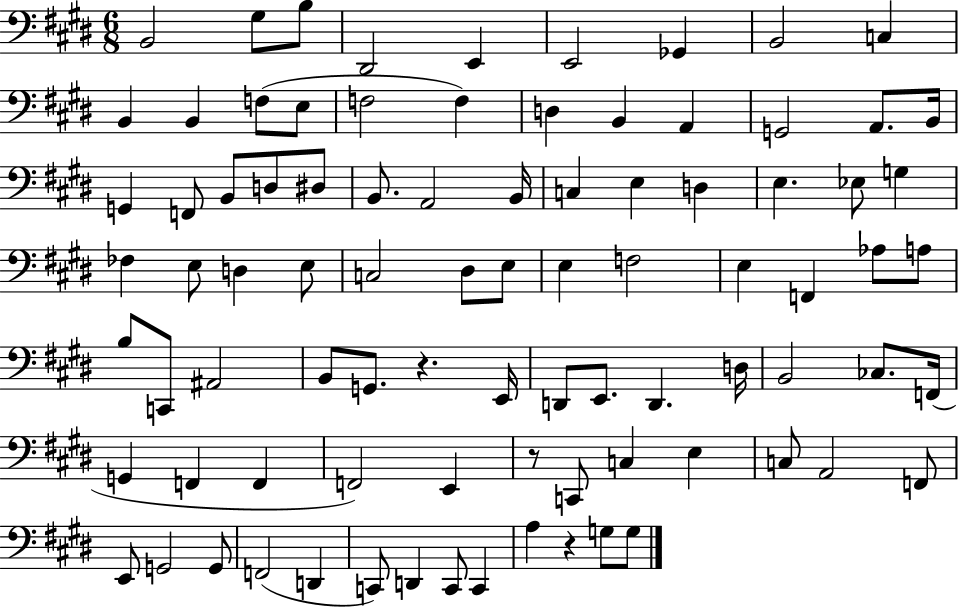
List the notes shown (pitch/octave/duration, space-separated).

B2/h G#3/e B3/e D#2/h E2/q E2/h Gb2/q B2/h C3/q B2/q B2/q F3/e E3/e F3/h F3/q D3/q B2/q A2/q G2/h A2/e. B2/s G2/q F2/e B2/e D3/e D#3/e B2/e. A2/h B2/s C3/q E3/q D3/q E3/q. Eb3/e G3/q Fb3/q E3/e D3/q E3/e C3/h D#3/e E3/e E3/q F3/h E3/q F2/q Ab3/e A3/e B3/e C2/e A#2/h B2/e G2/e. R/q. E2/s D2/e E2/e. D2/q. D3/s B2/h Cb3/e. F2/s G2/q F2/q F2/q F2/h E2/q R/e C2/e C3/q E3/q C3/e A2/h F2/e E2/e G2/h G2/e F2/h D2/q C2/e D2/q C2/e C2/q A3/q R/q G3/e G3/e